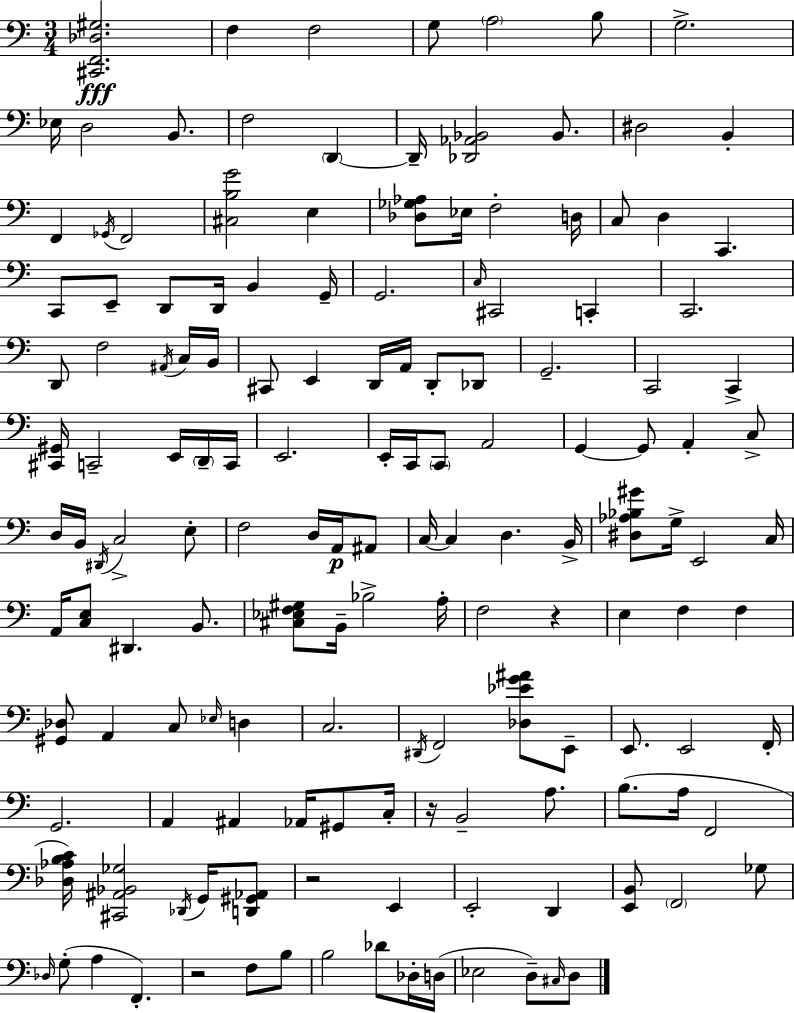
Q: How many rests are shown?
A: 4